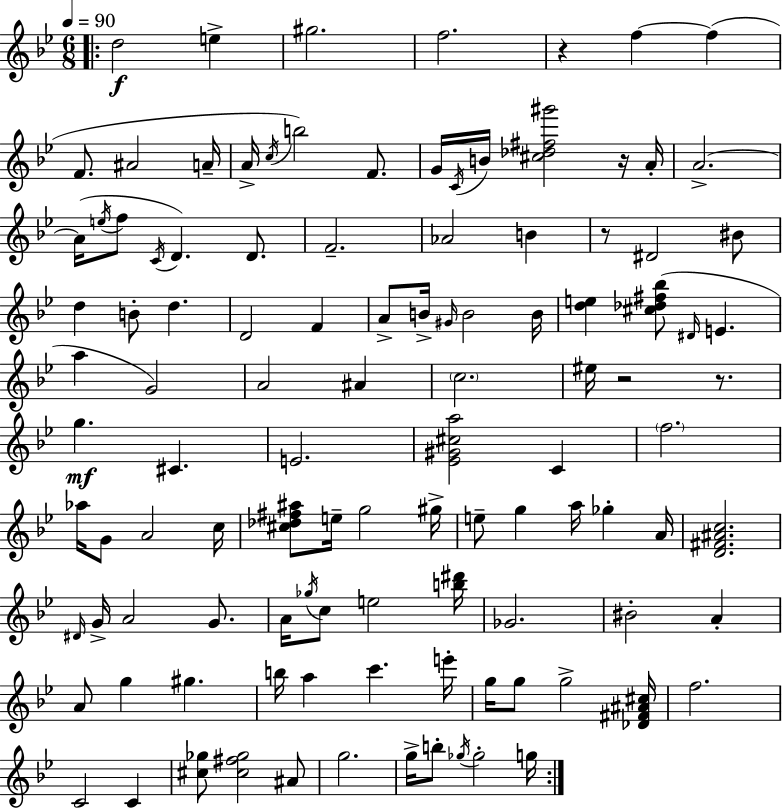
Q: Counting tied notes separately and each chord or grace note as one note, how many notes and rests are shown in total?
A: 110